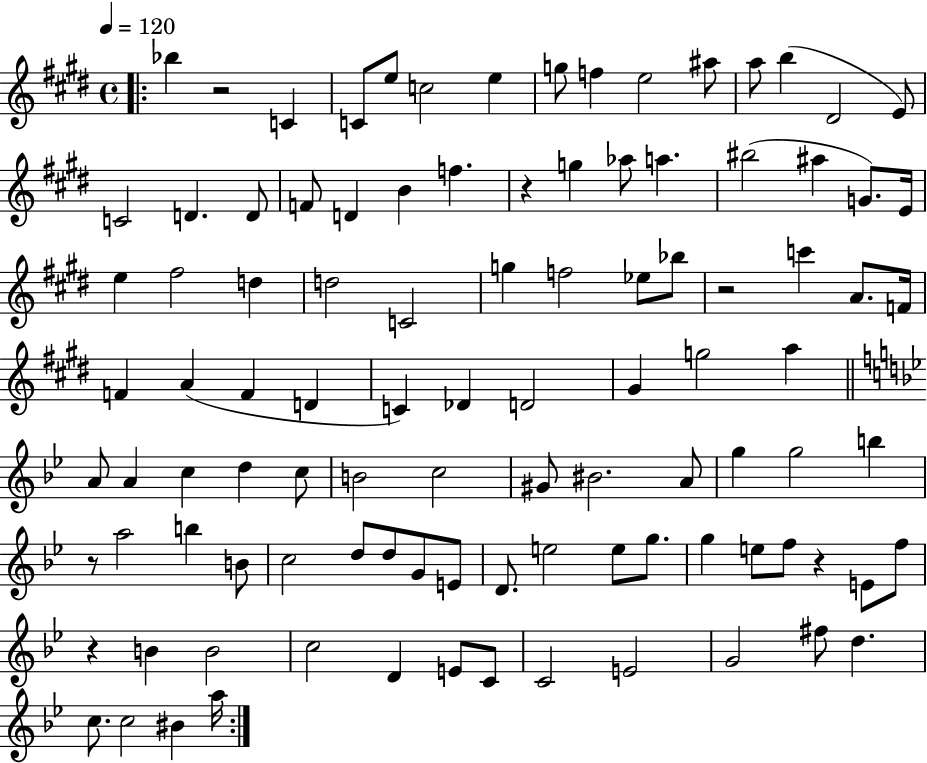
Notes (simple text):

Bb5/q R/h C4/q C4/e E5/e C5/h E5/q G5/e F5/q E5/h A#5/e A5/e B5/q D#4/h E4/e C4/h D4/q. D4/e F4/e D4/q B4/q F5/q. R/q G5/q Ab5/e A5/q. B#5/h A#5/q G4/e. E4/s E5/q F#5/h D5/q D5/h C4/h G5/q F5/h Eb5/e Bb5/e R/h C6/q A4/e. F4/s F4/q A4/q F4/q D4/q C4/q Db4/q D4/h G#4/q G5/h A5/q A4/e A4/q C5/q D5/q C5/e B4/h C5/h G#4/e B#4/h. A4/e G5/q G5/h B5/q R/e A5/h B5/q B4/e C5/h D5/e D5/e G4/e E4/e D4/e. E5/h E5/e G5/e. G5/q E5/e F5/e R/q E4/e F5/e R/q B4/q B4/h C5/h D4/q E4/e C4/e C4/h E4/h G4/h F#5/e D5/q. C5/e. C5/h B#4/q A5/s